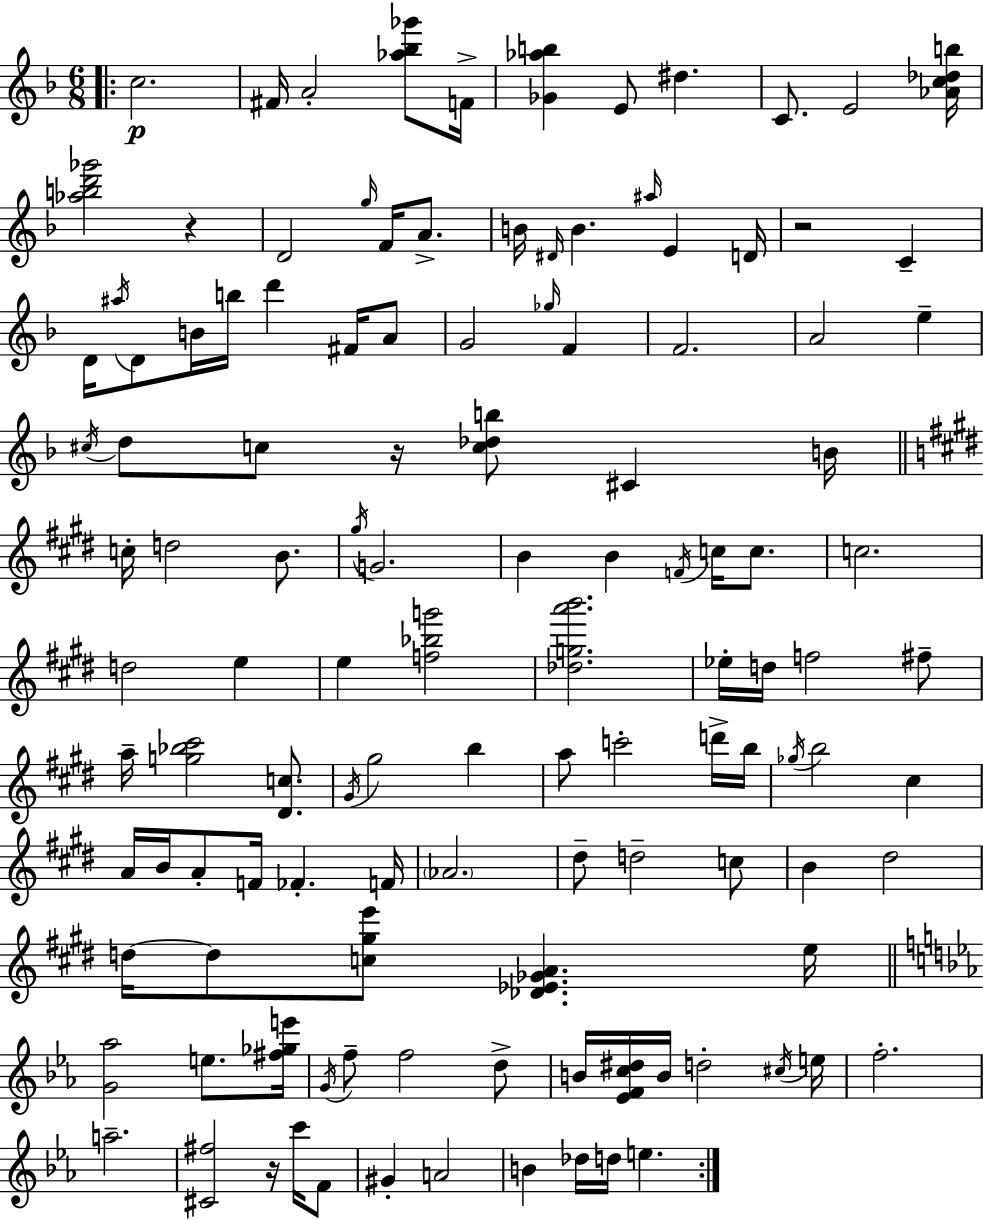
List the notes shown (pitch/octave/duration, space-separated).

C5/h. F#4/s A4/h [Ab5,Bb5,Gb6]/e F4/s [Gb4,Ab5,B5]/q E4/e D#5/q. C4/e. E4/h [Ab4,C5,Db5,B5]/s [Ab5,B5,D6,Gb6]/h R/q D4/h {G5/s} F4/s A4/e. B4/s {D#4/s} B4/q. {A#5/s} E4/q D4/s R/h C4/q D4/s {A#5/s} D4/e B4/s B5/s D6/q F#4/s A4/e G4/h {Gb5/s} F4/q F4/h. A4/h E5/q {C#5/s} D5/e C5/e R/s [C5,Db5,B5]/e C#4/q B4/s C5/s D5/h B4/e. {G#5/s} G4/h. B4/q B4/q {F4/s} C5/s C5/e. C5/h. D5/h E5/q E5/q [F5,Bb5,G6]/h [Db5,G5,A6,B6]/h. Eb5/s D5/s F5/h F#5/e A5/s [G5,Bb5,C#6]/h [D#4,C5]/e. {G#4/s} G#5/h B5/q A5/e C6/h D6/s B5/s {Gb5/s} B5/h C#5/q A4/s B4/s A4/e F4/s Fb4/q. F4/s Ab4/h. D#5/e D5/h C5/e B4/q D#5/h D5/s D5/e [C5,G#5,E6]/e [Db4,Eb4,Gb4,A4]/q. E5/s [G4,Ab5]/h E5/e. [F#5,Gb5,E6]/s {G4/s} F5/e F5/h D5/e B4/s [Eb4,F4,C5,D#5]/s B4/s D5/h {C#5/s} E5/s F5/h. A5/h. [C#4,F#5]/h R/s C6/s F4/e G#4/q A4/h B4/q Db5/s D5/s E5/q.